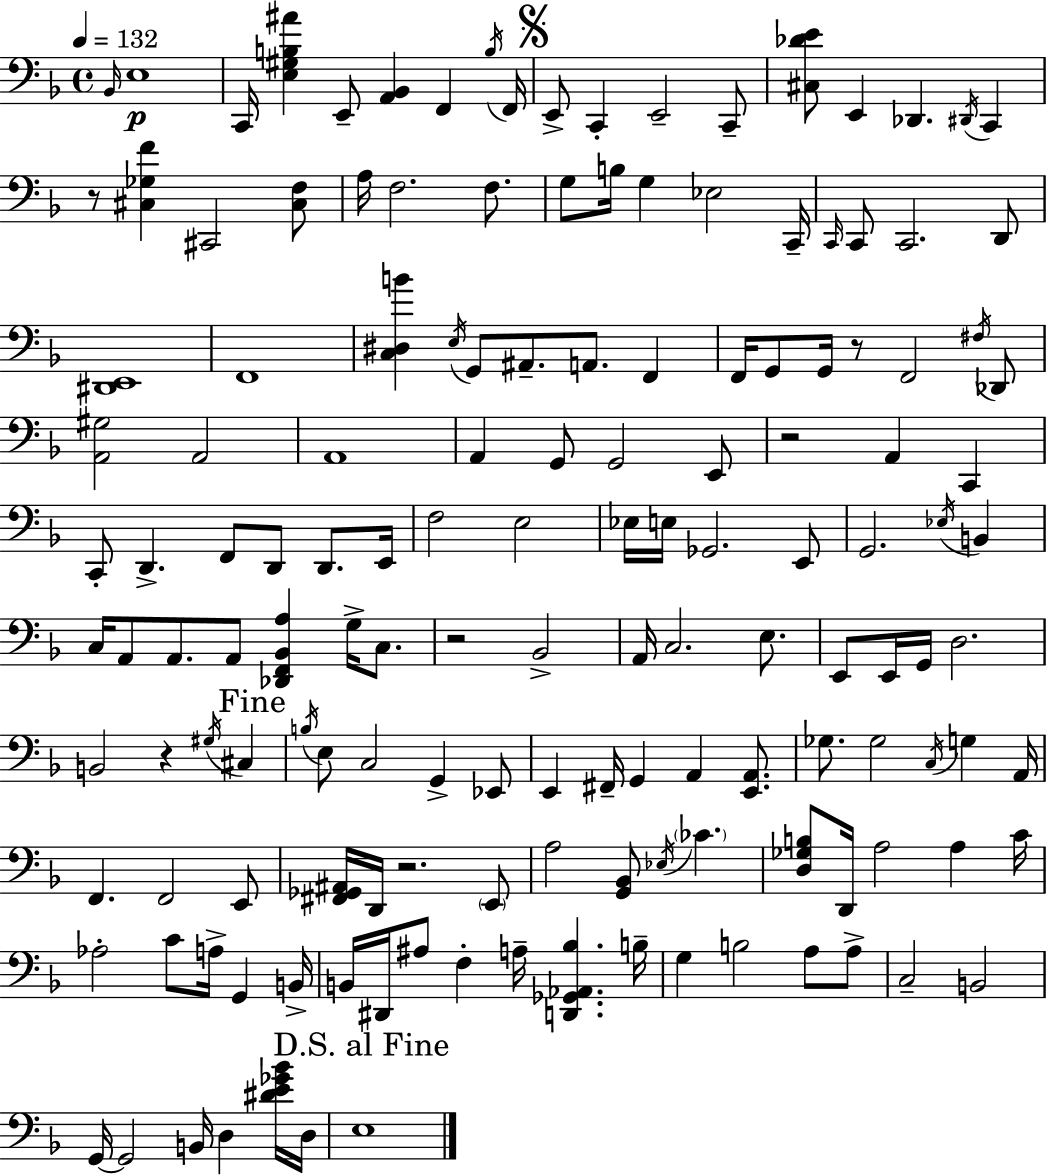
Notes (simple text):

{Bb2/s} E3/w C2/s [E3,G#3,B3,A#4]/q E2/e [A2,Bb2]/q F2/q {B3/s} F2/s E2/e C2/q E2/h C2/e [C#3,Db4,E4]/e E2/q Db2/q. {D#2/s} C2/q R/e [C#3,Gb3,F4]/q C#2/h [C#3,F3]/e A3/s F3/h. F3/e. G3/e B3/s G3/q Eb3/h C2/s {C2/s} C2/e C2/h. D2/e [D#2,E2]/w F2/w [C3,D#3,B4]/q {E3/s} G2/e A#2/e. A2/e. F2/q F2/s G2/e G2/s R/e F2/h {F#3/s} Db2/e [A2,G#3]/h A2/h A2/w A2/q G2/e G2/h E2/e R/h A2/q C2/q C2/e D2/q. F2/e D2/e D2/e. E2/s F3/h E3/h Eb3/s E3/s Gb2/h. E2/e G2/h. {Eb3/s} B2/q C3/s A2/e A2/e. A2/e [Db2,F2,Bb2,A3]/q G3/s C3/e. R/h Bb2/h A2/s C3/h. E3/e. E2/e E2/s G2/s D3/h. B2/h R/q {G#3/s} C#3/q {B3/s} E3/e C3/h G2/q Eb2/e E2/q F#2/s G2/q A2/q [E2,A2]/e. Gb3/e. Gb3/h {C3/s} G3/q A2/s F2/q. F2/h E2/e [F#2,Gb2,A#2]/s D2/s R/h. E2/e A3/h [G2,Bb2]/e {Eb3/s} Cb4/q. [D3,Gb3,B3]/e D2/s A3/h A3/q C4/s Ab3/h C4/e A3/s G2/q B2/s B2/s D#2/s A#3/e F3/q A3/s [D2,Gb2,Ab2,Bb3]/q. B3/s G3/q B3/h A3/e A3/e C3/h B2/h G2/s G2/h B2/s D3/q [D#4,E4,Gb4,Bb4]/s D3/s E3/w